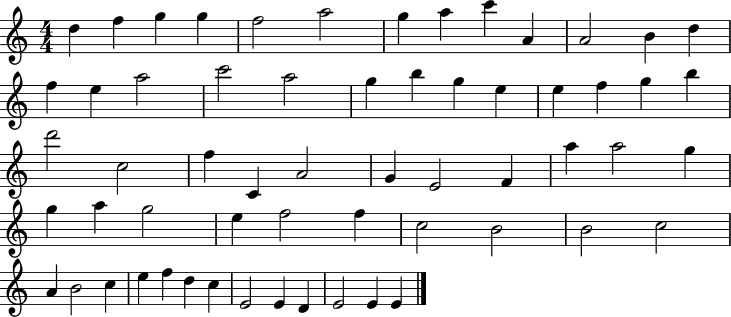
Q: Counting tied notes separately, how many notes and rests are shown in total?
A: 60